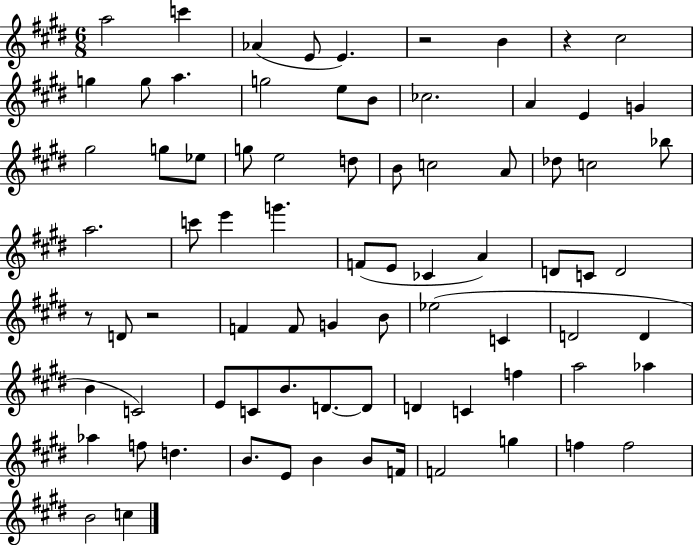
A5/h C6/q Ab4/q E4/e E4/q. R/h B4/q R/q C#5/h G5/q G5/e A5/q. G5/h E5/e B4/e Cb5/h. A4/q E4/q G4/q G#5/h G5/e Eb5/e G5/e E5/h D5/e B4/e C5/h A4/e Db5/e C5/h Bb5/e A5/h. C6/e E6/q G6/q. F4/e E4/e Cb4/q A4/q D4/e C4/e D4/h R/e D4/e R/h F4/q F4/e G4/q B4/e Eb5/h C4/q D4/h D4/q B4/q C4/h E4/e C4/e B4/e. D4/e. D4/e D4/q C4/q F5/q A5/h Ab5/q Ab5/q F5/e D5/q. B4/e. E4/e B4/q B4/e F4/s F4/h G5/q F5/q F5/h B4/h C5/q